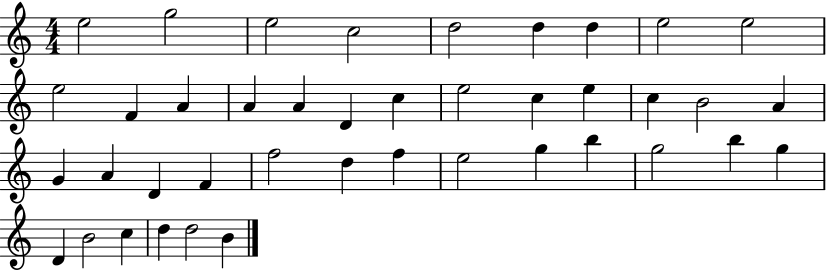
E5/h G5/h E5/h C5/h D5/h D5/q D5/q E5/h E5/h E5/h F4/q A4/q A4/q A4/q D4/q C5/q E5/h C5/q E5/q C5/q B4/h A4/q G4/q A4/q D4/q F4/q F5/h D5/q F5/q E5/h G5/q B5/q G5/h B5/q G5/q D4/q B4/h C5/q D5/q D5/h B4/q